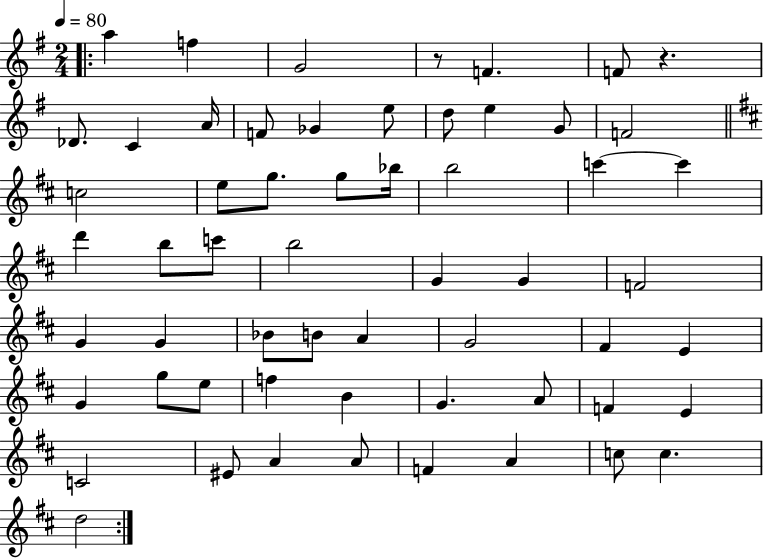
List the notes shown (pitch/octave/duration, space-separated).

A5/q F5/q G4/h R/e F4/q. F4/e R/q. Db4/e. C4/q A4/s F4/e Gb4/q E5/e D5/e E5/q G4/e F4/h C5/h E5/e G5/e. G5/e Bb5/s B5/h C6/q C6/q D6/q B5/e C6/e B5/h G4/q G4/q F4/h G4/q G4/q Bb4/e B4/e A4/q G4/h F#4/q E4/q G4/q G5/e E5/e F5/q B4/q G4/q. A4/e F4/q E4/q C4/h E#4/e A4/q A4/e F4/q A4/q C5/e C5/q. D5/h